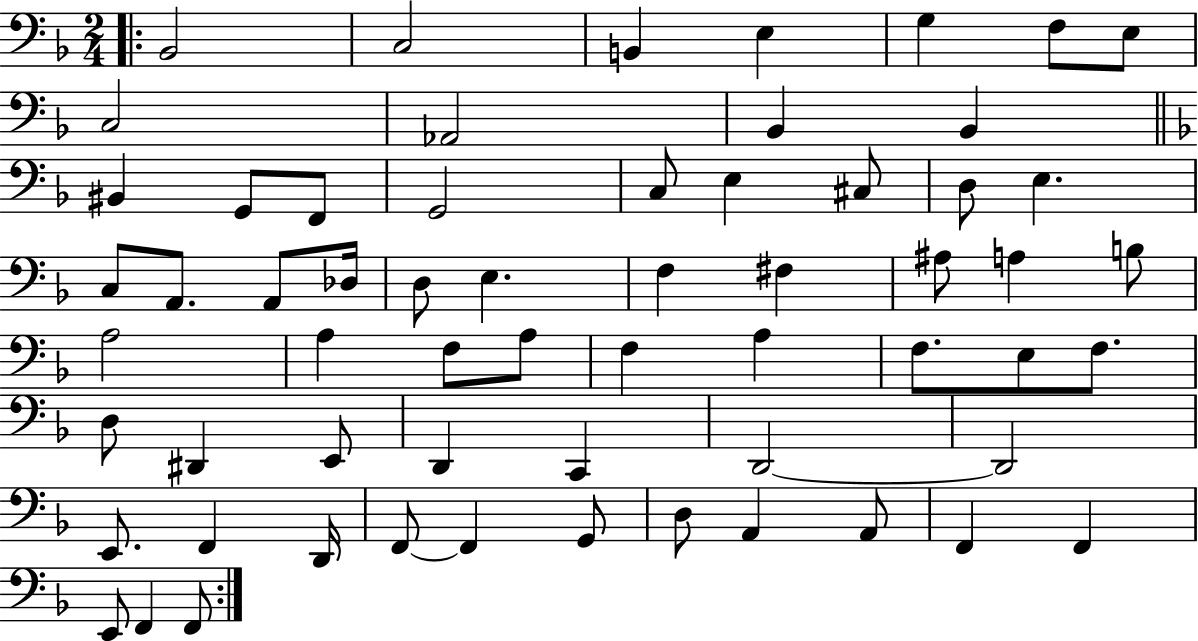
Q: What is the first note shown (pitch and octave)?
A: Bb2